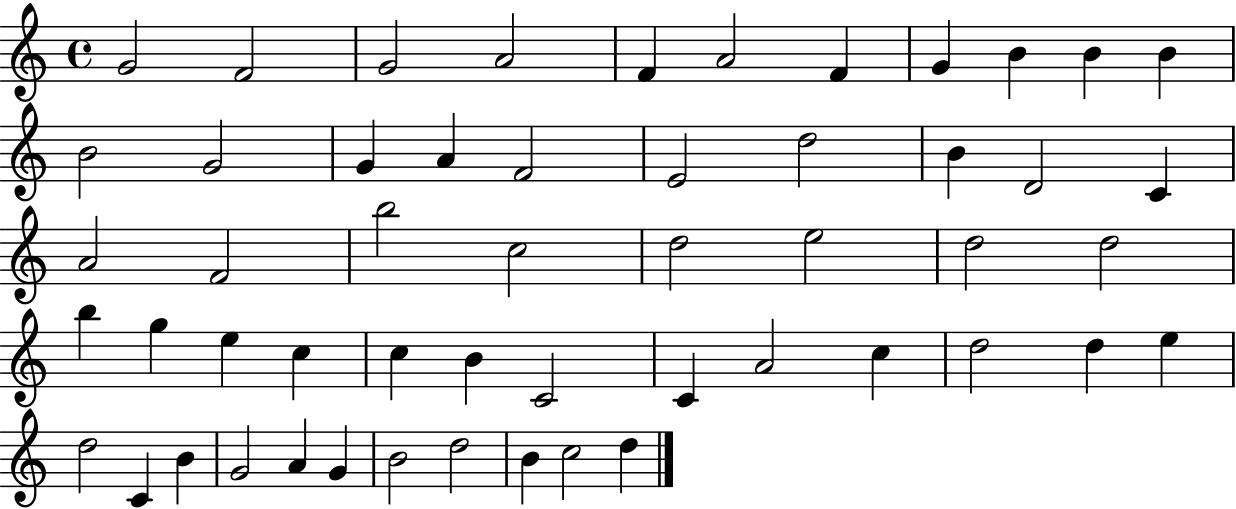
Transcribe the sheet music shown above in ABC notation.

X:1
T:
M:C
L:1/8
K:C
G4 F4 | G4 A4 | F2 A4 F2 | G2 B2 B2 B2 |
B4 G4 | G2 A2 F4 | E4 d4 | B2 D4 C2 |
A4 F4 | b4 c4 | d4 e4 | d4 d4 |
b2 g2 e2 c2 | c2 B2 C4 | C2 A4 c2 | d4 d2 e2 |
d4 C2 B2 | G4 A2 G2 | B4 d4 | B2 c4 d2 |]